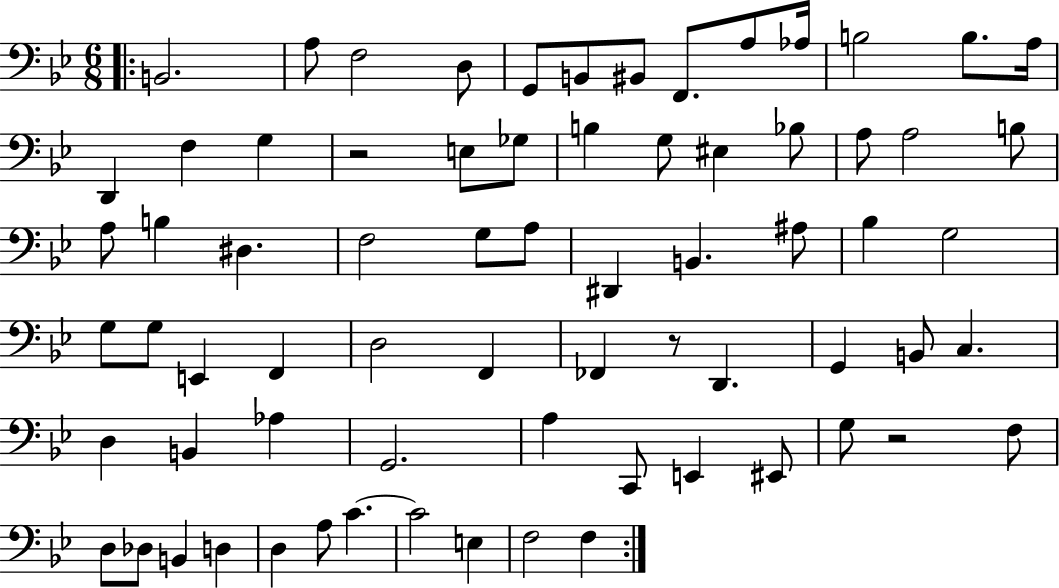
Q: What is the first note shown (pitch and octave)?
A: B2